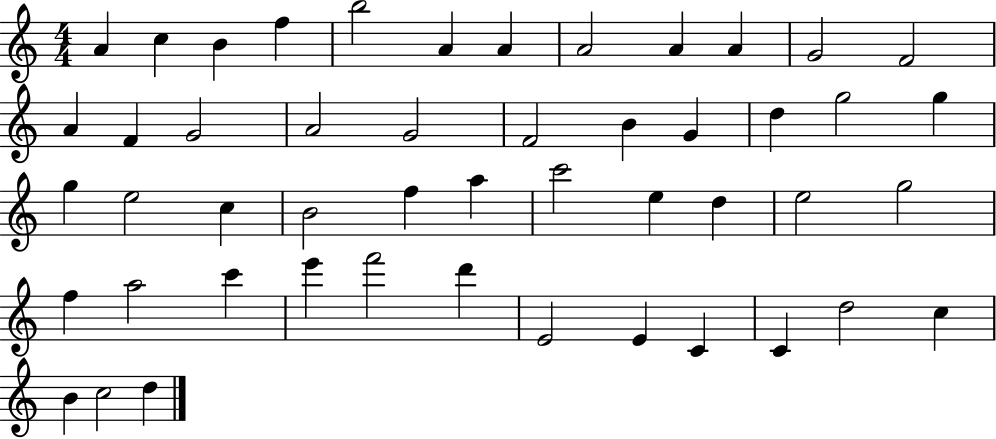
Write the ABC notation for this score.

X:1
T:
M:4/4
L:1/8
K:C
A2 c2 B2 f2 | b4 A2 A2 | A4 A2 A2 | G4 F4 |
A2 F2 G4 | A4 G4 | F4 B2 G2 | d2 g4 g2 |
g2 e4 c2 | B4 f2 a2 | c'4 e2 d2 | e4 g4 |
f2 a4 c'2 | e'2 f'4 d'2 | E4 E2 C2 | C2 d4 c2 |
B2 c4 d2 |]